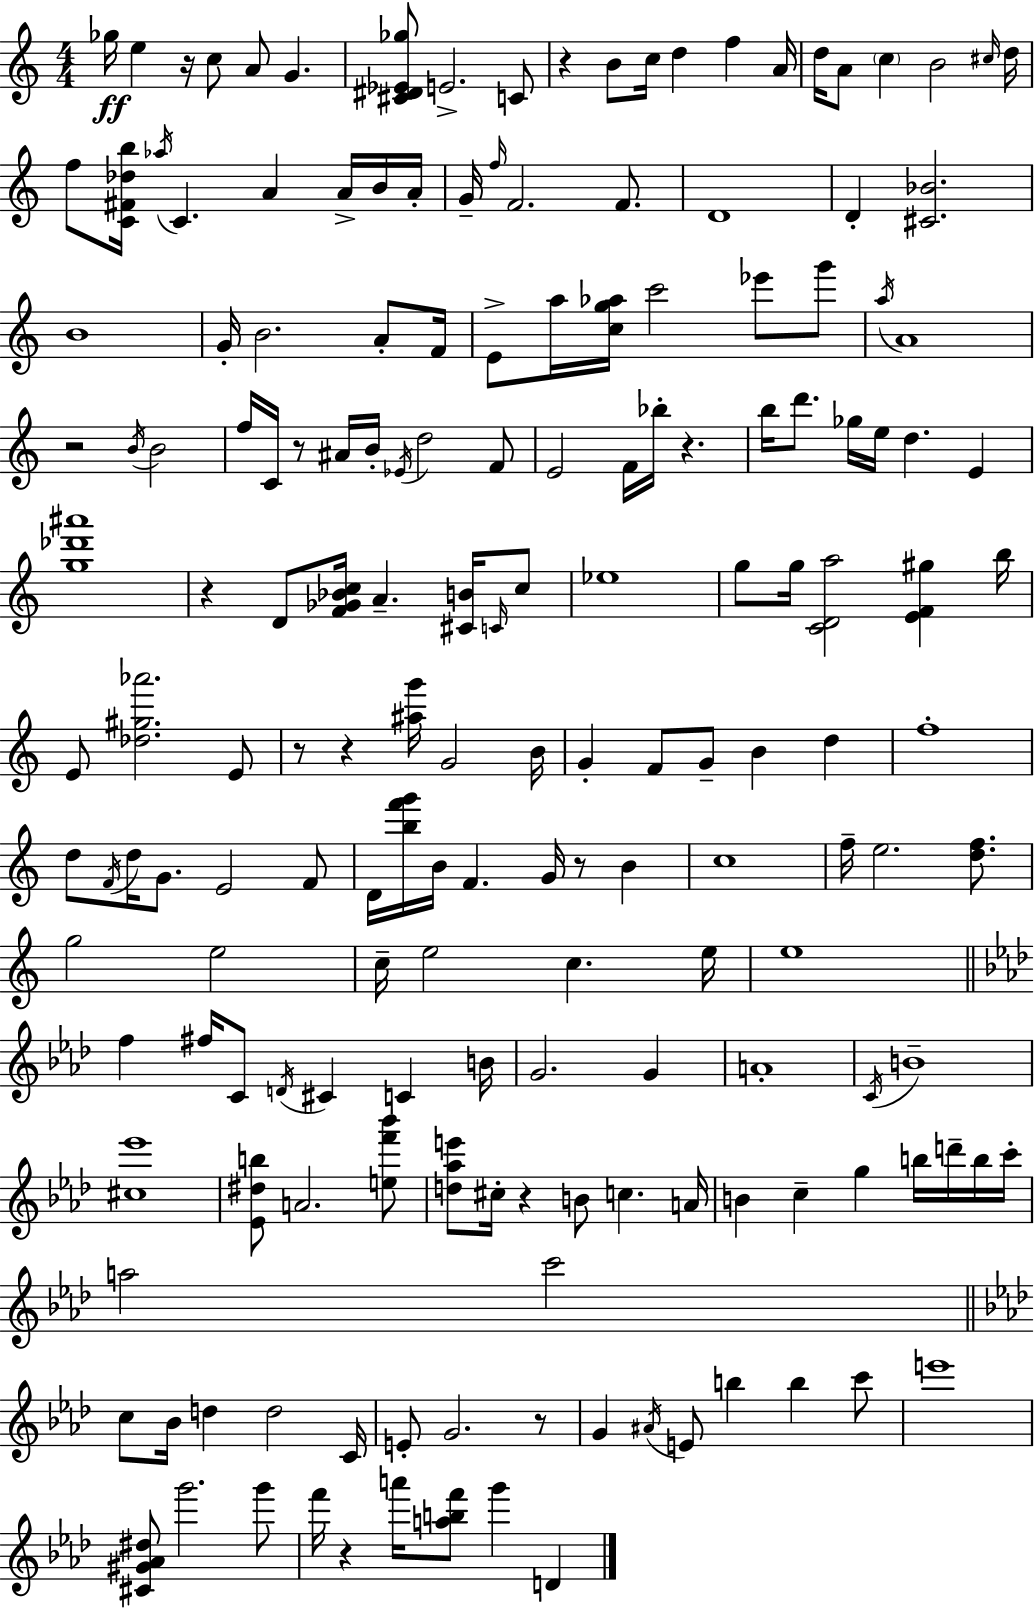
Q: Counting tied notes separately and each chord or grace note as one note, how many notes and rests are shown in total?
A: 177